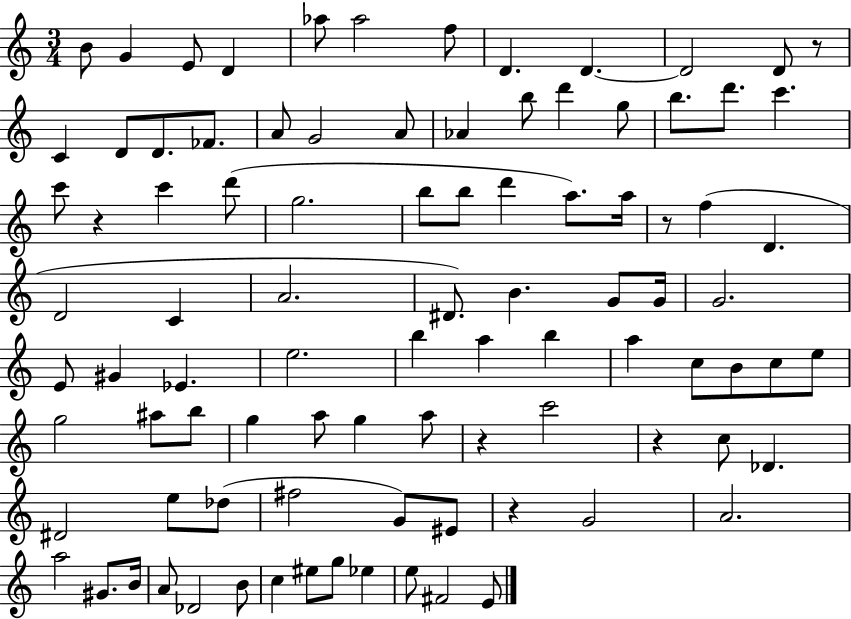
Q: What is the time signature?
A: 3/4